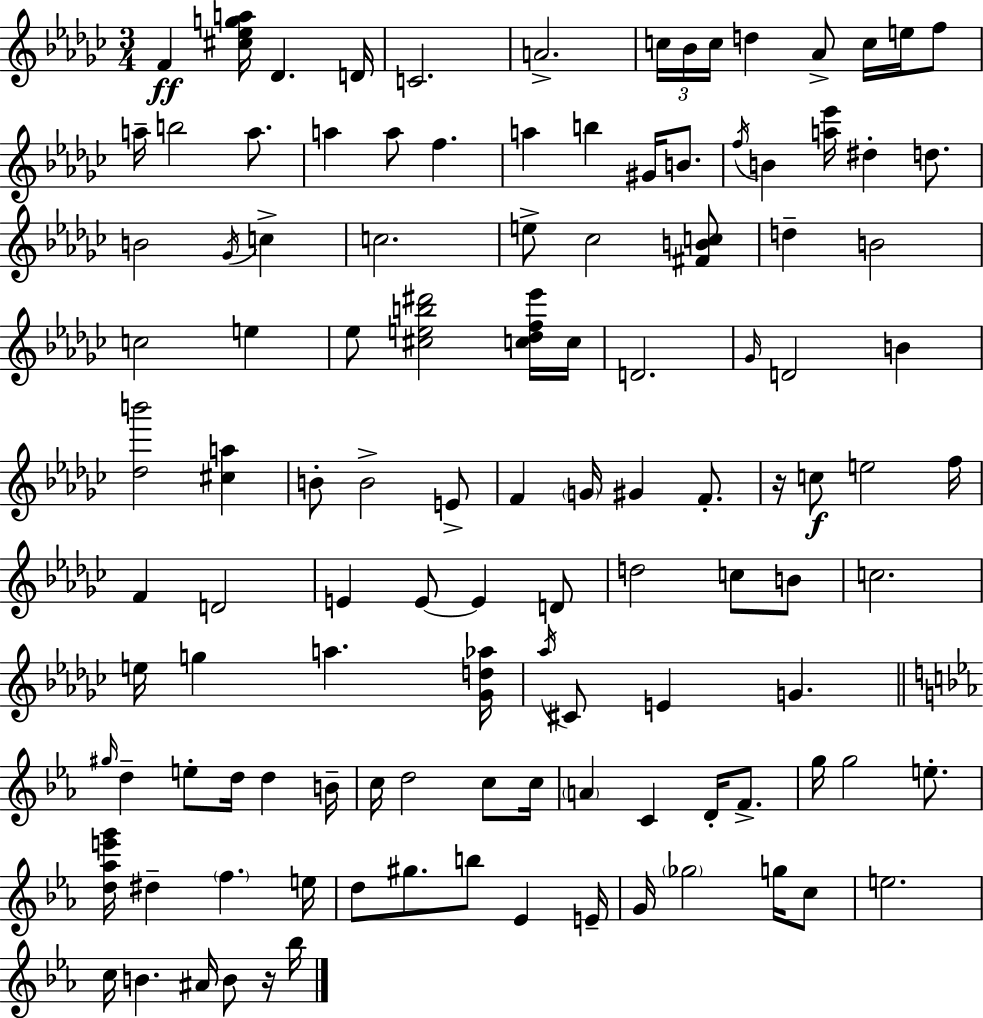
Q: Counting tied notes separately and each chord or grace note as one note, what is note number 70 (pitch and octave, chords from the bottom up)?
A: C5